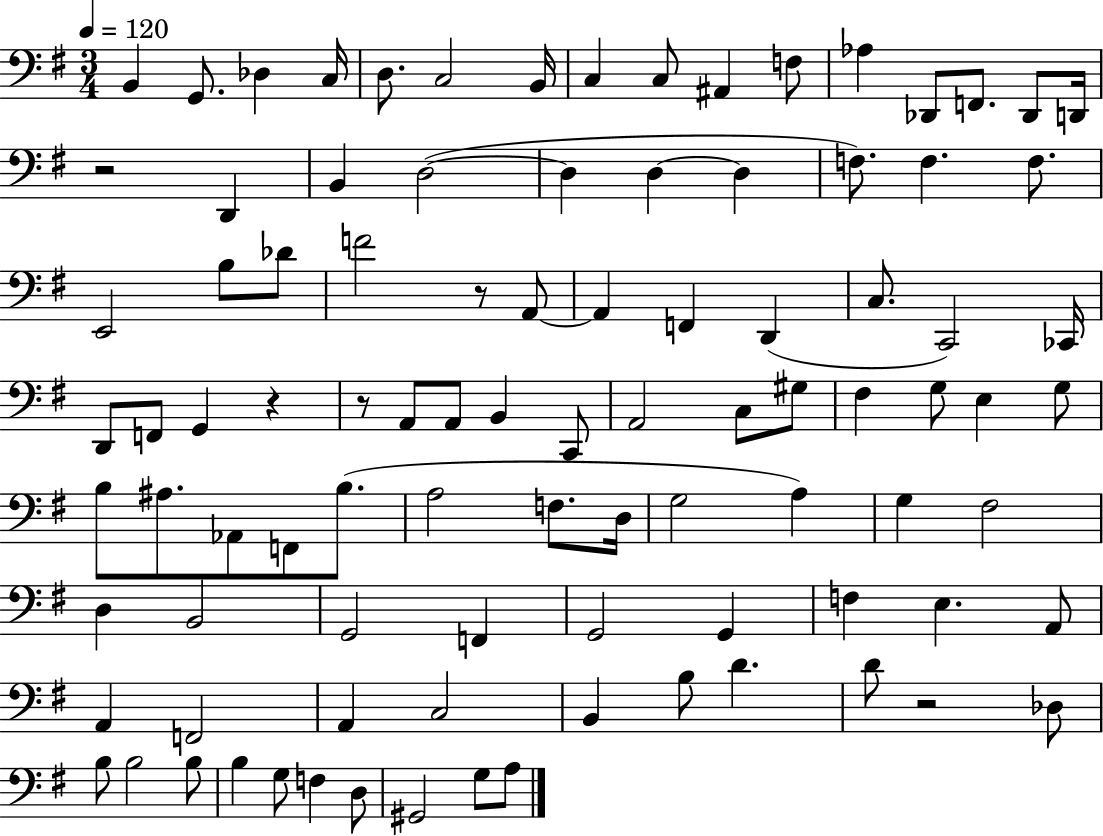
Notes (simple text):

B2/q G2/e. Db3/q C3/s D3/e. C3/h B2/s C3/q C3/e A#2/q F3/e Ab3/q Db2/e F2/e. Db2/e D2/s R/h D2/q B2/q D3/h D3/q D3/q D3/q F3/e. F3/q. F3/e. E2/h B3/e Db4/e F4/h R/e A2/e A2/q F2/q D2/q C3/e. C2/h Cb2/s D2/e F2/e G2/q R/q R/e A2/e A2/e B2/q C2/e A2/h C3/e G#3/e F#3/q G3/e E3/q G3/e B3/e A#3/e. Ab2/e F2/e B3/e. A3/h F3/e. D3/s G3/h A3/q G3/q F#3/h D3/q B2/h G2/h F2/q G2/h G2/q F3/q E3/q. A2/e A2/q F2/h A2/q C3/h B2/q B3/e D4/q. D4/e R/h Db3/e B3/e B3/h B3/e B3/q G3/e F3/q D3/e G#2/h G3/e A3/e